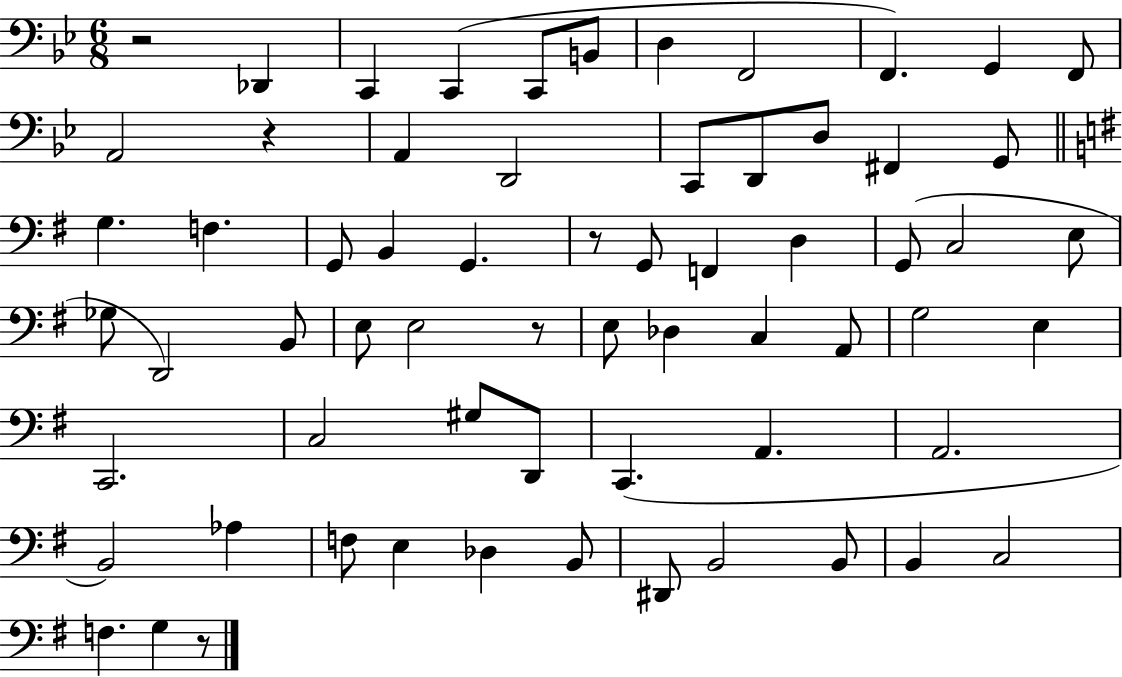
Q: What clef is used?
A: bass